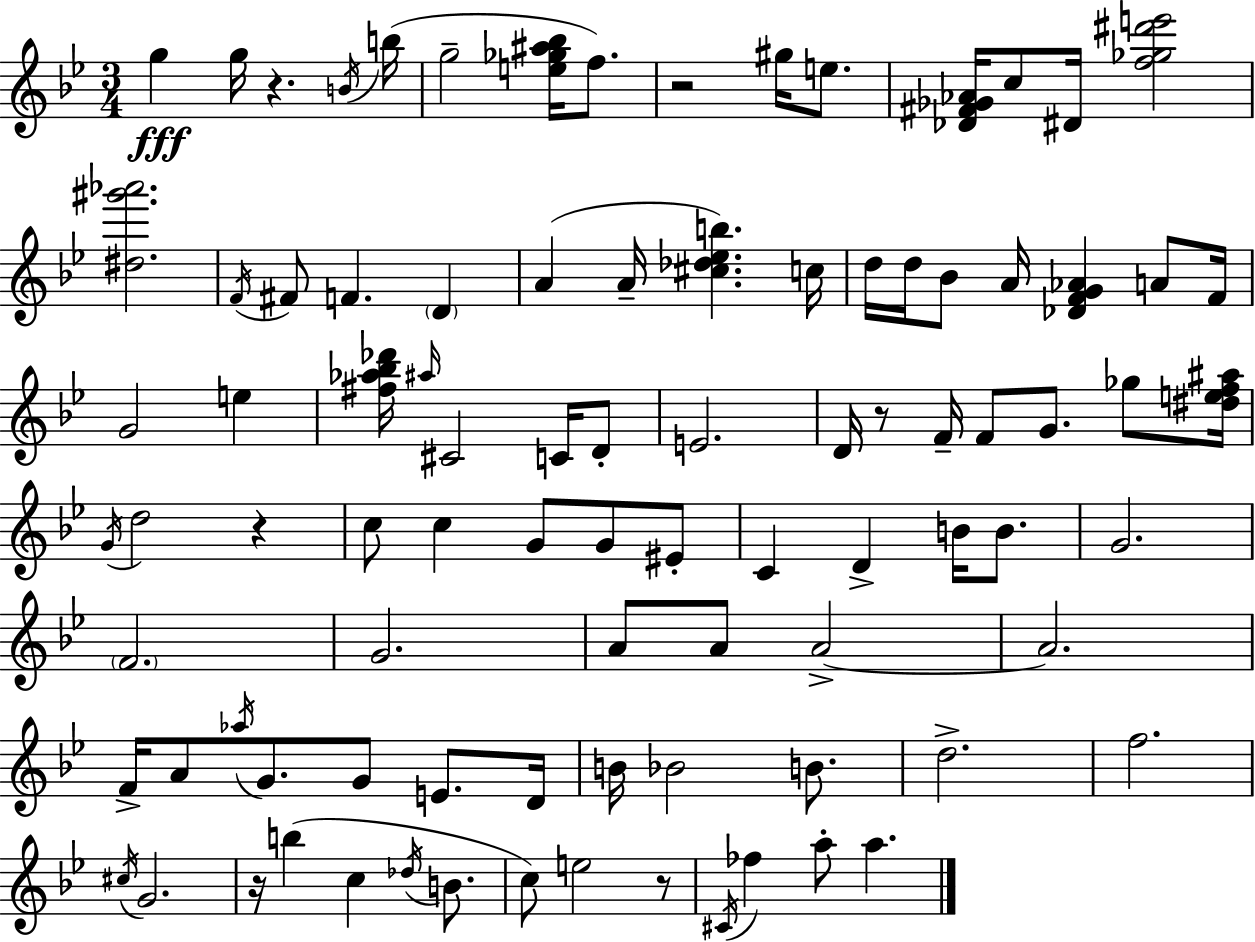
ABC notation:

X:1
T:
M:3/4
L:1/8
K:Gm
!fff!g2 g/2 z3 {/=B/2} (=b/2 | !tenuto!g4 [=e_g^ab]/2 f3/2) | z4 ^g/2 =e3/2 | [_D^F_G_A]/2 c ^D/2 [=f_g^d'=e']4 |
[^d^g'_a']6 | {/F/2} ^F =F3 D2 | (A2 !tenuto!A/2 [^c_de=b]3) =c/2 | d/2 d/2 B A/2 [_DFG_A]2 =A F/2 |
G4 =e2 | [^f_ab_d']/2 {^a/2} ^C4 =C/2 .=D | =E6 | D/2 z !tenuto!F/2 F G3/2 _g [^d=ef^a]/2 |
{/G/2} d4 z2 | c c2 G G .^E | C2 !accent!D2 =B/2 =B3/2 | G6 |
F6 | G6 | A A !accent!A4- | A6 |
!accent!F/2 A {/_a/2} G3/2 G =E3/2 D/2 | =B/2 _B4 =B3/2 | !accent!d6 | f6 |
{/^c/2} G6 | z/2 (=b2 c2 {/_d/2} =B3/2 | c) =e4 z | {/^C/2} _f2 .a a3 |]